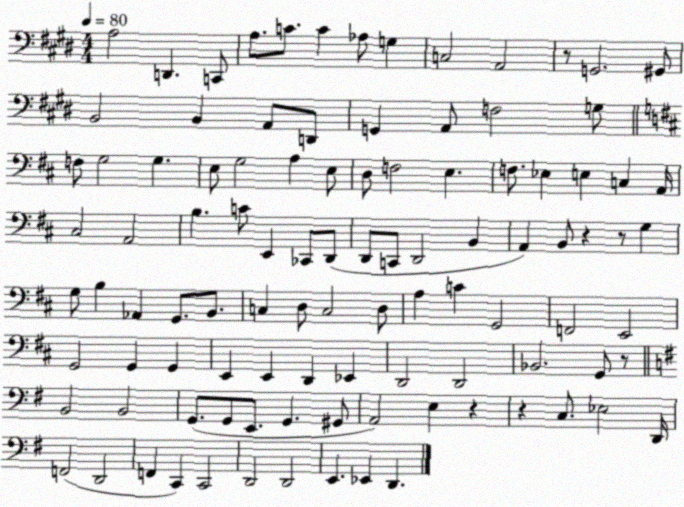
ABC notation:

X:1
T:
M:4/4
L:1/8
Q:1/4=80
K:E clef=bass
A,4 =D,,3 =C,, | A,3/2 =C3/2 =C2 _A, =G,2 | =C,4 A,,4 | z =G,,6 ^G,, |
B,,4 B,,2 A,, =D,, | =G,,2 A,, =F,4 =G, ||
K:D clef=bass
=F, G,4 G,3 | E, G,4 A,2 E, | D, =F,4 E,3 | =F,3/2 _E,2 =E,2 =C,2 A,,/2 |
C,4 A,,4 | B,3 =C E,,2 _C,, (D,, | D,, =C,, D,,4 B,,2 | A,,2) B,, z2 z G,2 |
G, B,2 _A,,2 G,,3/2 B,,3/2 | =C,2 D, =C,4 D, | A,2 =C2 G,,4 | =F,,4 E,,4 |
G,,4 G,,2 G,,2 | E,,2 E,,2 D,,2 _E,,2 | D,,4 D,,4 | _B,,6 G,, z ||
K:G clef=bass
B,,4 B,,4 | (G,,3/2 G,, E,,3/2 G,,3 ^G,, | A,,4) E,2 z2 | z2 C,3/2 _E,4 D,,/2 |
(=F,,4 D,,4 | =F,,2 C,,2) C,,4 | D,,4 D,,4 | E,,3 _E,,2 D,,3 |]